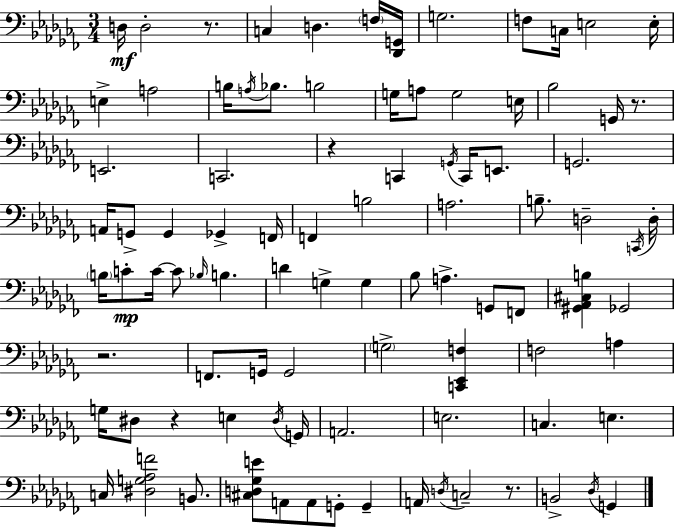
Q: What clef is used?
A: bass